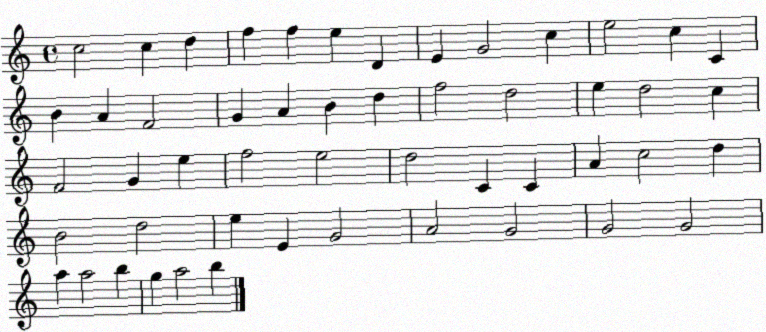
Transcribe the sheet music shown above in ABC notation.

X:1
T:
M:C
L:1/8
K:C
c4 c2 d2 | f2 f2 e2 D2 | E2 G4 c2 | e4 c2 C2 |
B2 A2 F4 | G2 A2 B2 d2 | f4 d4 | e2 d4 c2 |
F4 G2 e2 | f4 e4 | d4 C2 C2 | A2 c4 d2 |
B4 d4 | e2 E2 G4 | A4 G4 | G4 G4 |
a2 a4 b2 | g2 a4 b2 |]